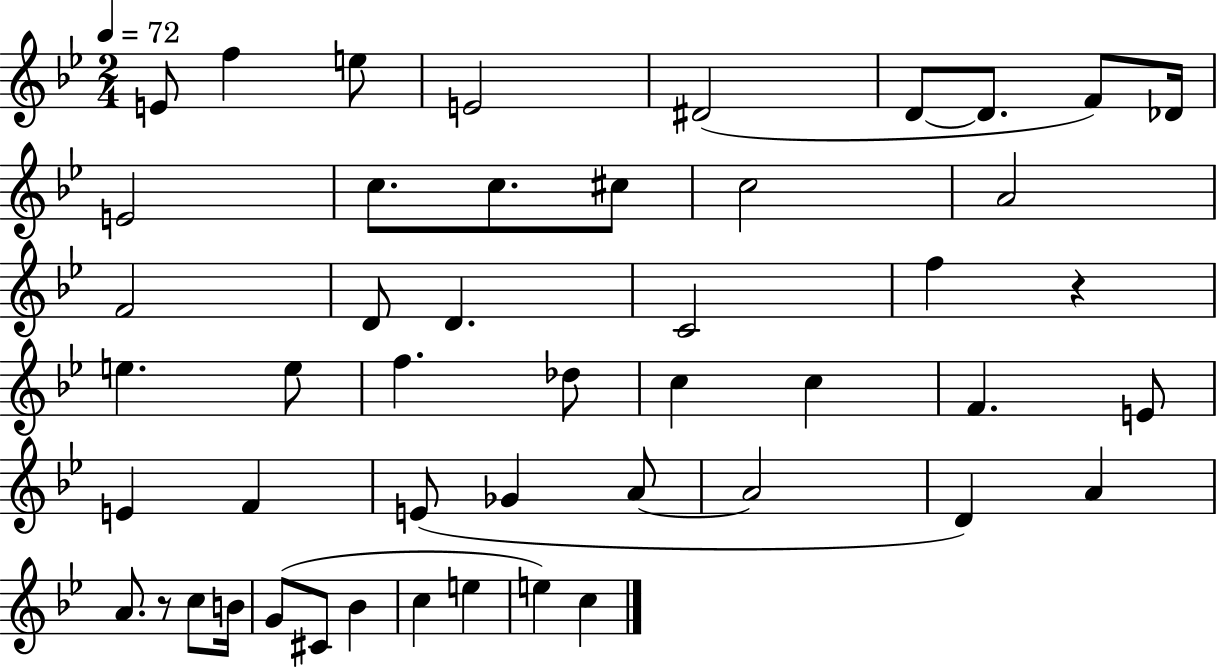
{
  \clef treble
  \numericTimeSignature
  \time 2/4
  \key bes \major
  \tempo 4 = 72
  e'8 f''4 e''8 | e'2 | dis'2( | d'8~ d'8. f'8) des'16 | \break e'2 | c''8. c''8. cis''8 | c''2 | a'2 | \break f'2 | d'8 d'4. | c'2 | f''4 r4 | \break e''4. e''8 | f''4. des''8 | c''4 c''4 | f'4. e'8 | \break e'4 f'4 | e'8( ges'4 a'8~ | a'2 | d'4) a'4 | \break a'8. r8 c''8 b'16 | g'8( cis'8 bes'4 | c''4 e''4 | e''4) c''4 | \break \bar "|."
}